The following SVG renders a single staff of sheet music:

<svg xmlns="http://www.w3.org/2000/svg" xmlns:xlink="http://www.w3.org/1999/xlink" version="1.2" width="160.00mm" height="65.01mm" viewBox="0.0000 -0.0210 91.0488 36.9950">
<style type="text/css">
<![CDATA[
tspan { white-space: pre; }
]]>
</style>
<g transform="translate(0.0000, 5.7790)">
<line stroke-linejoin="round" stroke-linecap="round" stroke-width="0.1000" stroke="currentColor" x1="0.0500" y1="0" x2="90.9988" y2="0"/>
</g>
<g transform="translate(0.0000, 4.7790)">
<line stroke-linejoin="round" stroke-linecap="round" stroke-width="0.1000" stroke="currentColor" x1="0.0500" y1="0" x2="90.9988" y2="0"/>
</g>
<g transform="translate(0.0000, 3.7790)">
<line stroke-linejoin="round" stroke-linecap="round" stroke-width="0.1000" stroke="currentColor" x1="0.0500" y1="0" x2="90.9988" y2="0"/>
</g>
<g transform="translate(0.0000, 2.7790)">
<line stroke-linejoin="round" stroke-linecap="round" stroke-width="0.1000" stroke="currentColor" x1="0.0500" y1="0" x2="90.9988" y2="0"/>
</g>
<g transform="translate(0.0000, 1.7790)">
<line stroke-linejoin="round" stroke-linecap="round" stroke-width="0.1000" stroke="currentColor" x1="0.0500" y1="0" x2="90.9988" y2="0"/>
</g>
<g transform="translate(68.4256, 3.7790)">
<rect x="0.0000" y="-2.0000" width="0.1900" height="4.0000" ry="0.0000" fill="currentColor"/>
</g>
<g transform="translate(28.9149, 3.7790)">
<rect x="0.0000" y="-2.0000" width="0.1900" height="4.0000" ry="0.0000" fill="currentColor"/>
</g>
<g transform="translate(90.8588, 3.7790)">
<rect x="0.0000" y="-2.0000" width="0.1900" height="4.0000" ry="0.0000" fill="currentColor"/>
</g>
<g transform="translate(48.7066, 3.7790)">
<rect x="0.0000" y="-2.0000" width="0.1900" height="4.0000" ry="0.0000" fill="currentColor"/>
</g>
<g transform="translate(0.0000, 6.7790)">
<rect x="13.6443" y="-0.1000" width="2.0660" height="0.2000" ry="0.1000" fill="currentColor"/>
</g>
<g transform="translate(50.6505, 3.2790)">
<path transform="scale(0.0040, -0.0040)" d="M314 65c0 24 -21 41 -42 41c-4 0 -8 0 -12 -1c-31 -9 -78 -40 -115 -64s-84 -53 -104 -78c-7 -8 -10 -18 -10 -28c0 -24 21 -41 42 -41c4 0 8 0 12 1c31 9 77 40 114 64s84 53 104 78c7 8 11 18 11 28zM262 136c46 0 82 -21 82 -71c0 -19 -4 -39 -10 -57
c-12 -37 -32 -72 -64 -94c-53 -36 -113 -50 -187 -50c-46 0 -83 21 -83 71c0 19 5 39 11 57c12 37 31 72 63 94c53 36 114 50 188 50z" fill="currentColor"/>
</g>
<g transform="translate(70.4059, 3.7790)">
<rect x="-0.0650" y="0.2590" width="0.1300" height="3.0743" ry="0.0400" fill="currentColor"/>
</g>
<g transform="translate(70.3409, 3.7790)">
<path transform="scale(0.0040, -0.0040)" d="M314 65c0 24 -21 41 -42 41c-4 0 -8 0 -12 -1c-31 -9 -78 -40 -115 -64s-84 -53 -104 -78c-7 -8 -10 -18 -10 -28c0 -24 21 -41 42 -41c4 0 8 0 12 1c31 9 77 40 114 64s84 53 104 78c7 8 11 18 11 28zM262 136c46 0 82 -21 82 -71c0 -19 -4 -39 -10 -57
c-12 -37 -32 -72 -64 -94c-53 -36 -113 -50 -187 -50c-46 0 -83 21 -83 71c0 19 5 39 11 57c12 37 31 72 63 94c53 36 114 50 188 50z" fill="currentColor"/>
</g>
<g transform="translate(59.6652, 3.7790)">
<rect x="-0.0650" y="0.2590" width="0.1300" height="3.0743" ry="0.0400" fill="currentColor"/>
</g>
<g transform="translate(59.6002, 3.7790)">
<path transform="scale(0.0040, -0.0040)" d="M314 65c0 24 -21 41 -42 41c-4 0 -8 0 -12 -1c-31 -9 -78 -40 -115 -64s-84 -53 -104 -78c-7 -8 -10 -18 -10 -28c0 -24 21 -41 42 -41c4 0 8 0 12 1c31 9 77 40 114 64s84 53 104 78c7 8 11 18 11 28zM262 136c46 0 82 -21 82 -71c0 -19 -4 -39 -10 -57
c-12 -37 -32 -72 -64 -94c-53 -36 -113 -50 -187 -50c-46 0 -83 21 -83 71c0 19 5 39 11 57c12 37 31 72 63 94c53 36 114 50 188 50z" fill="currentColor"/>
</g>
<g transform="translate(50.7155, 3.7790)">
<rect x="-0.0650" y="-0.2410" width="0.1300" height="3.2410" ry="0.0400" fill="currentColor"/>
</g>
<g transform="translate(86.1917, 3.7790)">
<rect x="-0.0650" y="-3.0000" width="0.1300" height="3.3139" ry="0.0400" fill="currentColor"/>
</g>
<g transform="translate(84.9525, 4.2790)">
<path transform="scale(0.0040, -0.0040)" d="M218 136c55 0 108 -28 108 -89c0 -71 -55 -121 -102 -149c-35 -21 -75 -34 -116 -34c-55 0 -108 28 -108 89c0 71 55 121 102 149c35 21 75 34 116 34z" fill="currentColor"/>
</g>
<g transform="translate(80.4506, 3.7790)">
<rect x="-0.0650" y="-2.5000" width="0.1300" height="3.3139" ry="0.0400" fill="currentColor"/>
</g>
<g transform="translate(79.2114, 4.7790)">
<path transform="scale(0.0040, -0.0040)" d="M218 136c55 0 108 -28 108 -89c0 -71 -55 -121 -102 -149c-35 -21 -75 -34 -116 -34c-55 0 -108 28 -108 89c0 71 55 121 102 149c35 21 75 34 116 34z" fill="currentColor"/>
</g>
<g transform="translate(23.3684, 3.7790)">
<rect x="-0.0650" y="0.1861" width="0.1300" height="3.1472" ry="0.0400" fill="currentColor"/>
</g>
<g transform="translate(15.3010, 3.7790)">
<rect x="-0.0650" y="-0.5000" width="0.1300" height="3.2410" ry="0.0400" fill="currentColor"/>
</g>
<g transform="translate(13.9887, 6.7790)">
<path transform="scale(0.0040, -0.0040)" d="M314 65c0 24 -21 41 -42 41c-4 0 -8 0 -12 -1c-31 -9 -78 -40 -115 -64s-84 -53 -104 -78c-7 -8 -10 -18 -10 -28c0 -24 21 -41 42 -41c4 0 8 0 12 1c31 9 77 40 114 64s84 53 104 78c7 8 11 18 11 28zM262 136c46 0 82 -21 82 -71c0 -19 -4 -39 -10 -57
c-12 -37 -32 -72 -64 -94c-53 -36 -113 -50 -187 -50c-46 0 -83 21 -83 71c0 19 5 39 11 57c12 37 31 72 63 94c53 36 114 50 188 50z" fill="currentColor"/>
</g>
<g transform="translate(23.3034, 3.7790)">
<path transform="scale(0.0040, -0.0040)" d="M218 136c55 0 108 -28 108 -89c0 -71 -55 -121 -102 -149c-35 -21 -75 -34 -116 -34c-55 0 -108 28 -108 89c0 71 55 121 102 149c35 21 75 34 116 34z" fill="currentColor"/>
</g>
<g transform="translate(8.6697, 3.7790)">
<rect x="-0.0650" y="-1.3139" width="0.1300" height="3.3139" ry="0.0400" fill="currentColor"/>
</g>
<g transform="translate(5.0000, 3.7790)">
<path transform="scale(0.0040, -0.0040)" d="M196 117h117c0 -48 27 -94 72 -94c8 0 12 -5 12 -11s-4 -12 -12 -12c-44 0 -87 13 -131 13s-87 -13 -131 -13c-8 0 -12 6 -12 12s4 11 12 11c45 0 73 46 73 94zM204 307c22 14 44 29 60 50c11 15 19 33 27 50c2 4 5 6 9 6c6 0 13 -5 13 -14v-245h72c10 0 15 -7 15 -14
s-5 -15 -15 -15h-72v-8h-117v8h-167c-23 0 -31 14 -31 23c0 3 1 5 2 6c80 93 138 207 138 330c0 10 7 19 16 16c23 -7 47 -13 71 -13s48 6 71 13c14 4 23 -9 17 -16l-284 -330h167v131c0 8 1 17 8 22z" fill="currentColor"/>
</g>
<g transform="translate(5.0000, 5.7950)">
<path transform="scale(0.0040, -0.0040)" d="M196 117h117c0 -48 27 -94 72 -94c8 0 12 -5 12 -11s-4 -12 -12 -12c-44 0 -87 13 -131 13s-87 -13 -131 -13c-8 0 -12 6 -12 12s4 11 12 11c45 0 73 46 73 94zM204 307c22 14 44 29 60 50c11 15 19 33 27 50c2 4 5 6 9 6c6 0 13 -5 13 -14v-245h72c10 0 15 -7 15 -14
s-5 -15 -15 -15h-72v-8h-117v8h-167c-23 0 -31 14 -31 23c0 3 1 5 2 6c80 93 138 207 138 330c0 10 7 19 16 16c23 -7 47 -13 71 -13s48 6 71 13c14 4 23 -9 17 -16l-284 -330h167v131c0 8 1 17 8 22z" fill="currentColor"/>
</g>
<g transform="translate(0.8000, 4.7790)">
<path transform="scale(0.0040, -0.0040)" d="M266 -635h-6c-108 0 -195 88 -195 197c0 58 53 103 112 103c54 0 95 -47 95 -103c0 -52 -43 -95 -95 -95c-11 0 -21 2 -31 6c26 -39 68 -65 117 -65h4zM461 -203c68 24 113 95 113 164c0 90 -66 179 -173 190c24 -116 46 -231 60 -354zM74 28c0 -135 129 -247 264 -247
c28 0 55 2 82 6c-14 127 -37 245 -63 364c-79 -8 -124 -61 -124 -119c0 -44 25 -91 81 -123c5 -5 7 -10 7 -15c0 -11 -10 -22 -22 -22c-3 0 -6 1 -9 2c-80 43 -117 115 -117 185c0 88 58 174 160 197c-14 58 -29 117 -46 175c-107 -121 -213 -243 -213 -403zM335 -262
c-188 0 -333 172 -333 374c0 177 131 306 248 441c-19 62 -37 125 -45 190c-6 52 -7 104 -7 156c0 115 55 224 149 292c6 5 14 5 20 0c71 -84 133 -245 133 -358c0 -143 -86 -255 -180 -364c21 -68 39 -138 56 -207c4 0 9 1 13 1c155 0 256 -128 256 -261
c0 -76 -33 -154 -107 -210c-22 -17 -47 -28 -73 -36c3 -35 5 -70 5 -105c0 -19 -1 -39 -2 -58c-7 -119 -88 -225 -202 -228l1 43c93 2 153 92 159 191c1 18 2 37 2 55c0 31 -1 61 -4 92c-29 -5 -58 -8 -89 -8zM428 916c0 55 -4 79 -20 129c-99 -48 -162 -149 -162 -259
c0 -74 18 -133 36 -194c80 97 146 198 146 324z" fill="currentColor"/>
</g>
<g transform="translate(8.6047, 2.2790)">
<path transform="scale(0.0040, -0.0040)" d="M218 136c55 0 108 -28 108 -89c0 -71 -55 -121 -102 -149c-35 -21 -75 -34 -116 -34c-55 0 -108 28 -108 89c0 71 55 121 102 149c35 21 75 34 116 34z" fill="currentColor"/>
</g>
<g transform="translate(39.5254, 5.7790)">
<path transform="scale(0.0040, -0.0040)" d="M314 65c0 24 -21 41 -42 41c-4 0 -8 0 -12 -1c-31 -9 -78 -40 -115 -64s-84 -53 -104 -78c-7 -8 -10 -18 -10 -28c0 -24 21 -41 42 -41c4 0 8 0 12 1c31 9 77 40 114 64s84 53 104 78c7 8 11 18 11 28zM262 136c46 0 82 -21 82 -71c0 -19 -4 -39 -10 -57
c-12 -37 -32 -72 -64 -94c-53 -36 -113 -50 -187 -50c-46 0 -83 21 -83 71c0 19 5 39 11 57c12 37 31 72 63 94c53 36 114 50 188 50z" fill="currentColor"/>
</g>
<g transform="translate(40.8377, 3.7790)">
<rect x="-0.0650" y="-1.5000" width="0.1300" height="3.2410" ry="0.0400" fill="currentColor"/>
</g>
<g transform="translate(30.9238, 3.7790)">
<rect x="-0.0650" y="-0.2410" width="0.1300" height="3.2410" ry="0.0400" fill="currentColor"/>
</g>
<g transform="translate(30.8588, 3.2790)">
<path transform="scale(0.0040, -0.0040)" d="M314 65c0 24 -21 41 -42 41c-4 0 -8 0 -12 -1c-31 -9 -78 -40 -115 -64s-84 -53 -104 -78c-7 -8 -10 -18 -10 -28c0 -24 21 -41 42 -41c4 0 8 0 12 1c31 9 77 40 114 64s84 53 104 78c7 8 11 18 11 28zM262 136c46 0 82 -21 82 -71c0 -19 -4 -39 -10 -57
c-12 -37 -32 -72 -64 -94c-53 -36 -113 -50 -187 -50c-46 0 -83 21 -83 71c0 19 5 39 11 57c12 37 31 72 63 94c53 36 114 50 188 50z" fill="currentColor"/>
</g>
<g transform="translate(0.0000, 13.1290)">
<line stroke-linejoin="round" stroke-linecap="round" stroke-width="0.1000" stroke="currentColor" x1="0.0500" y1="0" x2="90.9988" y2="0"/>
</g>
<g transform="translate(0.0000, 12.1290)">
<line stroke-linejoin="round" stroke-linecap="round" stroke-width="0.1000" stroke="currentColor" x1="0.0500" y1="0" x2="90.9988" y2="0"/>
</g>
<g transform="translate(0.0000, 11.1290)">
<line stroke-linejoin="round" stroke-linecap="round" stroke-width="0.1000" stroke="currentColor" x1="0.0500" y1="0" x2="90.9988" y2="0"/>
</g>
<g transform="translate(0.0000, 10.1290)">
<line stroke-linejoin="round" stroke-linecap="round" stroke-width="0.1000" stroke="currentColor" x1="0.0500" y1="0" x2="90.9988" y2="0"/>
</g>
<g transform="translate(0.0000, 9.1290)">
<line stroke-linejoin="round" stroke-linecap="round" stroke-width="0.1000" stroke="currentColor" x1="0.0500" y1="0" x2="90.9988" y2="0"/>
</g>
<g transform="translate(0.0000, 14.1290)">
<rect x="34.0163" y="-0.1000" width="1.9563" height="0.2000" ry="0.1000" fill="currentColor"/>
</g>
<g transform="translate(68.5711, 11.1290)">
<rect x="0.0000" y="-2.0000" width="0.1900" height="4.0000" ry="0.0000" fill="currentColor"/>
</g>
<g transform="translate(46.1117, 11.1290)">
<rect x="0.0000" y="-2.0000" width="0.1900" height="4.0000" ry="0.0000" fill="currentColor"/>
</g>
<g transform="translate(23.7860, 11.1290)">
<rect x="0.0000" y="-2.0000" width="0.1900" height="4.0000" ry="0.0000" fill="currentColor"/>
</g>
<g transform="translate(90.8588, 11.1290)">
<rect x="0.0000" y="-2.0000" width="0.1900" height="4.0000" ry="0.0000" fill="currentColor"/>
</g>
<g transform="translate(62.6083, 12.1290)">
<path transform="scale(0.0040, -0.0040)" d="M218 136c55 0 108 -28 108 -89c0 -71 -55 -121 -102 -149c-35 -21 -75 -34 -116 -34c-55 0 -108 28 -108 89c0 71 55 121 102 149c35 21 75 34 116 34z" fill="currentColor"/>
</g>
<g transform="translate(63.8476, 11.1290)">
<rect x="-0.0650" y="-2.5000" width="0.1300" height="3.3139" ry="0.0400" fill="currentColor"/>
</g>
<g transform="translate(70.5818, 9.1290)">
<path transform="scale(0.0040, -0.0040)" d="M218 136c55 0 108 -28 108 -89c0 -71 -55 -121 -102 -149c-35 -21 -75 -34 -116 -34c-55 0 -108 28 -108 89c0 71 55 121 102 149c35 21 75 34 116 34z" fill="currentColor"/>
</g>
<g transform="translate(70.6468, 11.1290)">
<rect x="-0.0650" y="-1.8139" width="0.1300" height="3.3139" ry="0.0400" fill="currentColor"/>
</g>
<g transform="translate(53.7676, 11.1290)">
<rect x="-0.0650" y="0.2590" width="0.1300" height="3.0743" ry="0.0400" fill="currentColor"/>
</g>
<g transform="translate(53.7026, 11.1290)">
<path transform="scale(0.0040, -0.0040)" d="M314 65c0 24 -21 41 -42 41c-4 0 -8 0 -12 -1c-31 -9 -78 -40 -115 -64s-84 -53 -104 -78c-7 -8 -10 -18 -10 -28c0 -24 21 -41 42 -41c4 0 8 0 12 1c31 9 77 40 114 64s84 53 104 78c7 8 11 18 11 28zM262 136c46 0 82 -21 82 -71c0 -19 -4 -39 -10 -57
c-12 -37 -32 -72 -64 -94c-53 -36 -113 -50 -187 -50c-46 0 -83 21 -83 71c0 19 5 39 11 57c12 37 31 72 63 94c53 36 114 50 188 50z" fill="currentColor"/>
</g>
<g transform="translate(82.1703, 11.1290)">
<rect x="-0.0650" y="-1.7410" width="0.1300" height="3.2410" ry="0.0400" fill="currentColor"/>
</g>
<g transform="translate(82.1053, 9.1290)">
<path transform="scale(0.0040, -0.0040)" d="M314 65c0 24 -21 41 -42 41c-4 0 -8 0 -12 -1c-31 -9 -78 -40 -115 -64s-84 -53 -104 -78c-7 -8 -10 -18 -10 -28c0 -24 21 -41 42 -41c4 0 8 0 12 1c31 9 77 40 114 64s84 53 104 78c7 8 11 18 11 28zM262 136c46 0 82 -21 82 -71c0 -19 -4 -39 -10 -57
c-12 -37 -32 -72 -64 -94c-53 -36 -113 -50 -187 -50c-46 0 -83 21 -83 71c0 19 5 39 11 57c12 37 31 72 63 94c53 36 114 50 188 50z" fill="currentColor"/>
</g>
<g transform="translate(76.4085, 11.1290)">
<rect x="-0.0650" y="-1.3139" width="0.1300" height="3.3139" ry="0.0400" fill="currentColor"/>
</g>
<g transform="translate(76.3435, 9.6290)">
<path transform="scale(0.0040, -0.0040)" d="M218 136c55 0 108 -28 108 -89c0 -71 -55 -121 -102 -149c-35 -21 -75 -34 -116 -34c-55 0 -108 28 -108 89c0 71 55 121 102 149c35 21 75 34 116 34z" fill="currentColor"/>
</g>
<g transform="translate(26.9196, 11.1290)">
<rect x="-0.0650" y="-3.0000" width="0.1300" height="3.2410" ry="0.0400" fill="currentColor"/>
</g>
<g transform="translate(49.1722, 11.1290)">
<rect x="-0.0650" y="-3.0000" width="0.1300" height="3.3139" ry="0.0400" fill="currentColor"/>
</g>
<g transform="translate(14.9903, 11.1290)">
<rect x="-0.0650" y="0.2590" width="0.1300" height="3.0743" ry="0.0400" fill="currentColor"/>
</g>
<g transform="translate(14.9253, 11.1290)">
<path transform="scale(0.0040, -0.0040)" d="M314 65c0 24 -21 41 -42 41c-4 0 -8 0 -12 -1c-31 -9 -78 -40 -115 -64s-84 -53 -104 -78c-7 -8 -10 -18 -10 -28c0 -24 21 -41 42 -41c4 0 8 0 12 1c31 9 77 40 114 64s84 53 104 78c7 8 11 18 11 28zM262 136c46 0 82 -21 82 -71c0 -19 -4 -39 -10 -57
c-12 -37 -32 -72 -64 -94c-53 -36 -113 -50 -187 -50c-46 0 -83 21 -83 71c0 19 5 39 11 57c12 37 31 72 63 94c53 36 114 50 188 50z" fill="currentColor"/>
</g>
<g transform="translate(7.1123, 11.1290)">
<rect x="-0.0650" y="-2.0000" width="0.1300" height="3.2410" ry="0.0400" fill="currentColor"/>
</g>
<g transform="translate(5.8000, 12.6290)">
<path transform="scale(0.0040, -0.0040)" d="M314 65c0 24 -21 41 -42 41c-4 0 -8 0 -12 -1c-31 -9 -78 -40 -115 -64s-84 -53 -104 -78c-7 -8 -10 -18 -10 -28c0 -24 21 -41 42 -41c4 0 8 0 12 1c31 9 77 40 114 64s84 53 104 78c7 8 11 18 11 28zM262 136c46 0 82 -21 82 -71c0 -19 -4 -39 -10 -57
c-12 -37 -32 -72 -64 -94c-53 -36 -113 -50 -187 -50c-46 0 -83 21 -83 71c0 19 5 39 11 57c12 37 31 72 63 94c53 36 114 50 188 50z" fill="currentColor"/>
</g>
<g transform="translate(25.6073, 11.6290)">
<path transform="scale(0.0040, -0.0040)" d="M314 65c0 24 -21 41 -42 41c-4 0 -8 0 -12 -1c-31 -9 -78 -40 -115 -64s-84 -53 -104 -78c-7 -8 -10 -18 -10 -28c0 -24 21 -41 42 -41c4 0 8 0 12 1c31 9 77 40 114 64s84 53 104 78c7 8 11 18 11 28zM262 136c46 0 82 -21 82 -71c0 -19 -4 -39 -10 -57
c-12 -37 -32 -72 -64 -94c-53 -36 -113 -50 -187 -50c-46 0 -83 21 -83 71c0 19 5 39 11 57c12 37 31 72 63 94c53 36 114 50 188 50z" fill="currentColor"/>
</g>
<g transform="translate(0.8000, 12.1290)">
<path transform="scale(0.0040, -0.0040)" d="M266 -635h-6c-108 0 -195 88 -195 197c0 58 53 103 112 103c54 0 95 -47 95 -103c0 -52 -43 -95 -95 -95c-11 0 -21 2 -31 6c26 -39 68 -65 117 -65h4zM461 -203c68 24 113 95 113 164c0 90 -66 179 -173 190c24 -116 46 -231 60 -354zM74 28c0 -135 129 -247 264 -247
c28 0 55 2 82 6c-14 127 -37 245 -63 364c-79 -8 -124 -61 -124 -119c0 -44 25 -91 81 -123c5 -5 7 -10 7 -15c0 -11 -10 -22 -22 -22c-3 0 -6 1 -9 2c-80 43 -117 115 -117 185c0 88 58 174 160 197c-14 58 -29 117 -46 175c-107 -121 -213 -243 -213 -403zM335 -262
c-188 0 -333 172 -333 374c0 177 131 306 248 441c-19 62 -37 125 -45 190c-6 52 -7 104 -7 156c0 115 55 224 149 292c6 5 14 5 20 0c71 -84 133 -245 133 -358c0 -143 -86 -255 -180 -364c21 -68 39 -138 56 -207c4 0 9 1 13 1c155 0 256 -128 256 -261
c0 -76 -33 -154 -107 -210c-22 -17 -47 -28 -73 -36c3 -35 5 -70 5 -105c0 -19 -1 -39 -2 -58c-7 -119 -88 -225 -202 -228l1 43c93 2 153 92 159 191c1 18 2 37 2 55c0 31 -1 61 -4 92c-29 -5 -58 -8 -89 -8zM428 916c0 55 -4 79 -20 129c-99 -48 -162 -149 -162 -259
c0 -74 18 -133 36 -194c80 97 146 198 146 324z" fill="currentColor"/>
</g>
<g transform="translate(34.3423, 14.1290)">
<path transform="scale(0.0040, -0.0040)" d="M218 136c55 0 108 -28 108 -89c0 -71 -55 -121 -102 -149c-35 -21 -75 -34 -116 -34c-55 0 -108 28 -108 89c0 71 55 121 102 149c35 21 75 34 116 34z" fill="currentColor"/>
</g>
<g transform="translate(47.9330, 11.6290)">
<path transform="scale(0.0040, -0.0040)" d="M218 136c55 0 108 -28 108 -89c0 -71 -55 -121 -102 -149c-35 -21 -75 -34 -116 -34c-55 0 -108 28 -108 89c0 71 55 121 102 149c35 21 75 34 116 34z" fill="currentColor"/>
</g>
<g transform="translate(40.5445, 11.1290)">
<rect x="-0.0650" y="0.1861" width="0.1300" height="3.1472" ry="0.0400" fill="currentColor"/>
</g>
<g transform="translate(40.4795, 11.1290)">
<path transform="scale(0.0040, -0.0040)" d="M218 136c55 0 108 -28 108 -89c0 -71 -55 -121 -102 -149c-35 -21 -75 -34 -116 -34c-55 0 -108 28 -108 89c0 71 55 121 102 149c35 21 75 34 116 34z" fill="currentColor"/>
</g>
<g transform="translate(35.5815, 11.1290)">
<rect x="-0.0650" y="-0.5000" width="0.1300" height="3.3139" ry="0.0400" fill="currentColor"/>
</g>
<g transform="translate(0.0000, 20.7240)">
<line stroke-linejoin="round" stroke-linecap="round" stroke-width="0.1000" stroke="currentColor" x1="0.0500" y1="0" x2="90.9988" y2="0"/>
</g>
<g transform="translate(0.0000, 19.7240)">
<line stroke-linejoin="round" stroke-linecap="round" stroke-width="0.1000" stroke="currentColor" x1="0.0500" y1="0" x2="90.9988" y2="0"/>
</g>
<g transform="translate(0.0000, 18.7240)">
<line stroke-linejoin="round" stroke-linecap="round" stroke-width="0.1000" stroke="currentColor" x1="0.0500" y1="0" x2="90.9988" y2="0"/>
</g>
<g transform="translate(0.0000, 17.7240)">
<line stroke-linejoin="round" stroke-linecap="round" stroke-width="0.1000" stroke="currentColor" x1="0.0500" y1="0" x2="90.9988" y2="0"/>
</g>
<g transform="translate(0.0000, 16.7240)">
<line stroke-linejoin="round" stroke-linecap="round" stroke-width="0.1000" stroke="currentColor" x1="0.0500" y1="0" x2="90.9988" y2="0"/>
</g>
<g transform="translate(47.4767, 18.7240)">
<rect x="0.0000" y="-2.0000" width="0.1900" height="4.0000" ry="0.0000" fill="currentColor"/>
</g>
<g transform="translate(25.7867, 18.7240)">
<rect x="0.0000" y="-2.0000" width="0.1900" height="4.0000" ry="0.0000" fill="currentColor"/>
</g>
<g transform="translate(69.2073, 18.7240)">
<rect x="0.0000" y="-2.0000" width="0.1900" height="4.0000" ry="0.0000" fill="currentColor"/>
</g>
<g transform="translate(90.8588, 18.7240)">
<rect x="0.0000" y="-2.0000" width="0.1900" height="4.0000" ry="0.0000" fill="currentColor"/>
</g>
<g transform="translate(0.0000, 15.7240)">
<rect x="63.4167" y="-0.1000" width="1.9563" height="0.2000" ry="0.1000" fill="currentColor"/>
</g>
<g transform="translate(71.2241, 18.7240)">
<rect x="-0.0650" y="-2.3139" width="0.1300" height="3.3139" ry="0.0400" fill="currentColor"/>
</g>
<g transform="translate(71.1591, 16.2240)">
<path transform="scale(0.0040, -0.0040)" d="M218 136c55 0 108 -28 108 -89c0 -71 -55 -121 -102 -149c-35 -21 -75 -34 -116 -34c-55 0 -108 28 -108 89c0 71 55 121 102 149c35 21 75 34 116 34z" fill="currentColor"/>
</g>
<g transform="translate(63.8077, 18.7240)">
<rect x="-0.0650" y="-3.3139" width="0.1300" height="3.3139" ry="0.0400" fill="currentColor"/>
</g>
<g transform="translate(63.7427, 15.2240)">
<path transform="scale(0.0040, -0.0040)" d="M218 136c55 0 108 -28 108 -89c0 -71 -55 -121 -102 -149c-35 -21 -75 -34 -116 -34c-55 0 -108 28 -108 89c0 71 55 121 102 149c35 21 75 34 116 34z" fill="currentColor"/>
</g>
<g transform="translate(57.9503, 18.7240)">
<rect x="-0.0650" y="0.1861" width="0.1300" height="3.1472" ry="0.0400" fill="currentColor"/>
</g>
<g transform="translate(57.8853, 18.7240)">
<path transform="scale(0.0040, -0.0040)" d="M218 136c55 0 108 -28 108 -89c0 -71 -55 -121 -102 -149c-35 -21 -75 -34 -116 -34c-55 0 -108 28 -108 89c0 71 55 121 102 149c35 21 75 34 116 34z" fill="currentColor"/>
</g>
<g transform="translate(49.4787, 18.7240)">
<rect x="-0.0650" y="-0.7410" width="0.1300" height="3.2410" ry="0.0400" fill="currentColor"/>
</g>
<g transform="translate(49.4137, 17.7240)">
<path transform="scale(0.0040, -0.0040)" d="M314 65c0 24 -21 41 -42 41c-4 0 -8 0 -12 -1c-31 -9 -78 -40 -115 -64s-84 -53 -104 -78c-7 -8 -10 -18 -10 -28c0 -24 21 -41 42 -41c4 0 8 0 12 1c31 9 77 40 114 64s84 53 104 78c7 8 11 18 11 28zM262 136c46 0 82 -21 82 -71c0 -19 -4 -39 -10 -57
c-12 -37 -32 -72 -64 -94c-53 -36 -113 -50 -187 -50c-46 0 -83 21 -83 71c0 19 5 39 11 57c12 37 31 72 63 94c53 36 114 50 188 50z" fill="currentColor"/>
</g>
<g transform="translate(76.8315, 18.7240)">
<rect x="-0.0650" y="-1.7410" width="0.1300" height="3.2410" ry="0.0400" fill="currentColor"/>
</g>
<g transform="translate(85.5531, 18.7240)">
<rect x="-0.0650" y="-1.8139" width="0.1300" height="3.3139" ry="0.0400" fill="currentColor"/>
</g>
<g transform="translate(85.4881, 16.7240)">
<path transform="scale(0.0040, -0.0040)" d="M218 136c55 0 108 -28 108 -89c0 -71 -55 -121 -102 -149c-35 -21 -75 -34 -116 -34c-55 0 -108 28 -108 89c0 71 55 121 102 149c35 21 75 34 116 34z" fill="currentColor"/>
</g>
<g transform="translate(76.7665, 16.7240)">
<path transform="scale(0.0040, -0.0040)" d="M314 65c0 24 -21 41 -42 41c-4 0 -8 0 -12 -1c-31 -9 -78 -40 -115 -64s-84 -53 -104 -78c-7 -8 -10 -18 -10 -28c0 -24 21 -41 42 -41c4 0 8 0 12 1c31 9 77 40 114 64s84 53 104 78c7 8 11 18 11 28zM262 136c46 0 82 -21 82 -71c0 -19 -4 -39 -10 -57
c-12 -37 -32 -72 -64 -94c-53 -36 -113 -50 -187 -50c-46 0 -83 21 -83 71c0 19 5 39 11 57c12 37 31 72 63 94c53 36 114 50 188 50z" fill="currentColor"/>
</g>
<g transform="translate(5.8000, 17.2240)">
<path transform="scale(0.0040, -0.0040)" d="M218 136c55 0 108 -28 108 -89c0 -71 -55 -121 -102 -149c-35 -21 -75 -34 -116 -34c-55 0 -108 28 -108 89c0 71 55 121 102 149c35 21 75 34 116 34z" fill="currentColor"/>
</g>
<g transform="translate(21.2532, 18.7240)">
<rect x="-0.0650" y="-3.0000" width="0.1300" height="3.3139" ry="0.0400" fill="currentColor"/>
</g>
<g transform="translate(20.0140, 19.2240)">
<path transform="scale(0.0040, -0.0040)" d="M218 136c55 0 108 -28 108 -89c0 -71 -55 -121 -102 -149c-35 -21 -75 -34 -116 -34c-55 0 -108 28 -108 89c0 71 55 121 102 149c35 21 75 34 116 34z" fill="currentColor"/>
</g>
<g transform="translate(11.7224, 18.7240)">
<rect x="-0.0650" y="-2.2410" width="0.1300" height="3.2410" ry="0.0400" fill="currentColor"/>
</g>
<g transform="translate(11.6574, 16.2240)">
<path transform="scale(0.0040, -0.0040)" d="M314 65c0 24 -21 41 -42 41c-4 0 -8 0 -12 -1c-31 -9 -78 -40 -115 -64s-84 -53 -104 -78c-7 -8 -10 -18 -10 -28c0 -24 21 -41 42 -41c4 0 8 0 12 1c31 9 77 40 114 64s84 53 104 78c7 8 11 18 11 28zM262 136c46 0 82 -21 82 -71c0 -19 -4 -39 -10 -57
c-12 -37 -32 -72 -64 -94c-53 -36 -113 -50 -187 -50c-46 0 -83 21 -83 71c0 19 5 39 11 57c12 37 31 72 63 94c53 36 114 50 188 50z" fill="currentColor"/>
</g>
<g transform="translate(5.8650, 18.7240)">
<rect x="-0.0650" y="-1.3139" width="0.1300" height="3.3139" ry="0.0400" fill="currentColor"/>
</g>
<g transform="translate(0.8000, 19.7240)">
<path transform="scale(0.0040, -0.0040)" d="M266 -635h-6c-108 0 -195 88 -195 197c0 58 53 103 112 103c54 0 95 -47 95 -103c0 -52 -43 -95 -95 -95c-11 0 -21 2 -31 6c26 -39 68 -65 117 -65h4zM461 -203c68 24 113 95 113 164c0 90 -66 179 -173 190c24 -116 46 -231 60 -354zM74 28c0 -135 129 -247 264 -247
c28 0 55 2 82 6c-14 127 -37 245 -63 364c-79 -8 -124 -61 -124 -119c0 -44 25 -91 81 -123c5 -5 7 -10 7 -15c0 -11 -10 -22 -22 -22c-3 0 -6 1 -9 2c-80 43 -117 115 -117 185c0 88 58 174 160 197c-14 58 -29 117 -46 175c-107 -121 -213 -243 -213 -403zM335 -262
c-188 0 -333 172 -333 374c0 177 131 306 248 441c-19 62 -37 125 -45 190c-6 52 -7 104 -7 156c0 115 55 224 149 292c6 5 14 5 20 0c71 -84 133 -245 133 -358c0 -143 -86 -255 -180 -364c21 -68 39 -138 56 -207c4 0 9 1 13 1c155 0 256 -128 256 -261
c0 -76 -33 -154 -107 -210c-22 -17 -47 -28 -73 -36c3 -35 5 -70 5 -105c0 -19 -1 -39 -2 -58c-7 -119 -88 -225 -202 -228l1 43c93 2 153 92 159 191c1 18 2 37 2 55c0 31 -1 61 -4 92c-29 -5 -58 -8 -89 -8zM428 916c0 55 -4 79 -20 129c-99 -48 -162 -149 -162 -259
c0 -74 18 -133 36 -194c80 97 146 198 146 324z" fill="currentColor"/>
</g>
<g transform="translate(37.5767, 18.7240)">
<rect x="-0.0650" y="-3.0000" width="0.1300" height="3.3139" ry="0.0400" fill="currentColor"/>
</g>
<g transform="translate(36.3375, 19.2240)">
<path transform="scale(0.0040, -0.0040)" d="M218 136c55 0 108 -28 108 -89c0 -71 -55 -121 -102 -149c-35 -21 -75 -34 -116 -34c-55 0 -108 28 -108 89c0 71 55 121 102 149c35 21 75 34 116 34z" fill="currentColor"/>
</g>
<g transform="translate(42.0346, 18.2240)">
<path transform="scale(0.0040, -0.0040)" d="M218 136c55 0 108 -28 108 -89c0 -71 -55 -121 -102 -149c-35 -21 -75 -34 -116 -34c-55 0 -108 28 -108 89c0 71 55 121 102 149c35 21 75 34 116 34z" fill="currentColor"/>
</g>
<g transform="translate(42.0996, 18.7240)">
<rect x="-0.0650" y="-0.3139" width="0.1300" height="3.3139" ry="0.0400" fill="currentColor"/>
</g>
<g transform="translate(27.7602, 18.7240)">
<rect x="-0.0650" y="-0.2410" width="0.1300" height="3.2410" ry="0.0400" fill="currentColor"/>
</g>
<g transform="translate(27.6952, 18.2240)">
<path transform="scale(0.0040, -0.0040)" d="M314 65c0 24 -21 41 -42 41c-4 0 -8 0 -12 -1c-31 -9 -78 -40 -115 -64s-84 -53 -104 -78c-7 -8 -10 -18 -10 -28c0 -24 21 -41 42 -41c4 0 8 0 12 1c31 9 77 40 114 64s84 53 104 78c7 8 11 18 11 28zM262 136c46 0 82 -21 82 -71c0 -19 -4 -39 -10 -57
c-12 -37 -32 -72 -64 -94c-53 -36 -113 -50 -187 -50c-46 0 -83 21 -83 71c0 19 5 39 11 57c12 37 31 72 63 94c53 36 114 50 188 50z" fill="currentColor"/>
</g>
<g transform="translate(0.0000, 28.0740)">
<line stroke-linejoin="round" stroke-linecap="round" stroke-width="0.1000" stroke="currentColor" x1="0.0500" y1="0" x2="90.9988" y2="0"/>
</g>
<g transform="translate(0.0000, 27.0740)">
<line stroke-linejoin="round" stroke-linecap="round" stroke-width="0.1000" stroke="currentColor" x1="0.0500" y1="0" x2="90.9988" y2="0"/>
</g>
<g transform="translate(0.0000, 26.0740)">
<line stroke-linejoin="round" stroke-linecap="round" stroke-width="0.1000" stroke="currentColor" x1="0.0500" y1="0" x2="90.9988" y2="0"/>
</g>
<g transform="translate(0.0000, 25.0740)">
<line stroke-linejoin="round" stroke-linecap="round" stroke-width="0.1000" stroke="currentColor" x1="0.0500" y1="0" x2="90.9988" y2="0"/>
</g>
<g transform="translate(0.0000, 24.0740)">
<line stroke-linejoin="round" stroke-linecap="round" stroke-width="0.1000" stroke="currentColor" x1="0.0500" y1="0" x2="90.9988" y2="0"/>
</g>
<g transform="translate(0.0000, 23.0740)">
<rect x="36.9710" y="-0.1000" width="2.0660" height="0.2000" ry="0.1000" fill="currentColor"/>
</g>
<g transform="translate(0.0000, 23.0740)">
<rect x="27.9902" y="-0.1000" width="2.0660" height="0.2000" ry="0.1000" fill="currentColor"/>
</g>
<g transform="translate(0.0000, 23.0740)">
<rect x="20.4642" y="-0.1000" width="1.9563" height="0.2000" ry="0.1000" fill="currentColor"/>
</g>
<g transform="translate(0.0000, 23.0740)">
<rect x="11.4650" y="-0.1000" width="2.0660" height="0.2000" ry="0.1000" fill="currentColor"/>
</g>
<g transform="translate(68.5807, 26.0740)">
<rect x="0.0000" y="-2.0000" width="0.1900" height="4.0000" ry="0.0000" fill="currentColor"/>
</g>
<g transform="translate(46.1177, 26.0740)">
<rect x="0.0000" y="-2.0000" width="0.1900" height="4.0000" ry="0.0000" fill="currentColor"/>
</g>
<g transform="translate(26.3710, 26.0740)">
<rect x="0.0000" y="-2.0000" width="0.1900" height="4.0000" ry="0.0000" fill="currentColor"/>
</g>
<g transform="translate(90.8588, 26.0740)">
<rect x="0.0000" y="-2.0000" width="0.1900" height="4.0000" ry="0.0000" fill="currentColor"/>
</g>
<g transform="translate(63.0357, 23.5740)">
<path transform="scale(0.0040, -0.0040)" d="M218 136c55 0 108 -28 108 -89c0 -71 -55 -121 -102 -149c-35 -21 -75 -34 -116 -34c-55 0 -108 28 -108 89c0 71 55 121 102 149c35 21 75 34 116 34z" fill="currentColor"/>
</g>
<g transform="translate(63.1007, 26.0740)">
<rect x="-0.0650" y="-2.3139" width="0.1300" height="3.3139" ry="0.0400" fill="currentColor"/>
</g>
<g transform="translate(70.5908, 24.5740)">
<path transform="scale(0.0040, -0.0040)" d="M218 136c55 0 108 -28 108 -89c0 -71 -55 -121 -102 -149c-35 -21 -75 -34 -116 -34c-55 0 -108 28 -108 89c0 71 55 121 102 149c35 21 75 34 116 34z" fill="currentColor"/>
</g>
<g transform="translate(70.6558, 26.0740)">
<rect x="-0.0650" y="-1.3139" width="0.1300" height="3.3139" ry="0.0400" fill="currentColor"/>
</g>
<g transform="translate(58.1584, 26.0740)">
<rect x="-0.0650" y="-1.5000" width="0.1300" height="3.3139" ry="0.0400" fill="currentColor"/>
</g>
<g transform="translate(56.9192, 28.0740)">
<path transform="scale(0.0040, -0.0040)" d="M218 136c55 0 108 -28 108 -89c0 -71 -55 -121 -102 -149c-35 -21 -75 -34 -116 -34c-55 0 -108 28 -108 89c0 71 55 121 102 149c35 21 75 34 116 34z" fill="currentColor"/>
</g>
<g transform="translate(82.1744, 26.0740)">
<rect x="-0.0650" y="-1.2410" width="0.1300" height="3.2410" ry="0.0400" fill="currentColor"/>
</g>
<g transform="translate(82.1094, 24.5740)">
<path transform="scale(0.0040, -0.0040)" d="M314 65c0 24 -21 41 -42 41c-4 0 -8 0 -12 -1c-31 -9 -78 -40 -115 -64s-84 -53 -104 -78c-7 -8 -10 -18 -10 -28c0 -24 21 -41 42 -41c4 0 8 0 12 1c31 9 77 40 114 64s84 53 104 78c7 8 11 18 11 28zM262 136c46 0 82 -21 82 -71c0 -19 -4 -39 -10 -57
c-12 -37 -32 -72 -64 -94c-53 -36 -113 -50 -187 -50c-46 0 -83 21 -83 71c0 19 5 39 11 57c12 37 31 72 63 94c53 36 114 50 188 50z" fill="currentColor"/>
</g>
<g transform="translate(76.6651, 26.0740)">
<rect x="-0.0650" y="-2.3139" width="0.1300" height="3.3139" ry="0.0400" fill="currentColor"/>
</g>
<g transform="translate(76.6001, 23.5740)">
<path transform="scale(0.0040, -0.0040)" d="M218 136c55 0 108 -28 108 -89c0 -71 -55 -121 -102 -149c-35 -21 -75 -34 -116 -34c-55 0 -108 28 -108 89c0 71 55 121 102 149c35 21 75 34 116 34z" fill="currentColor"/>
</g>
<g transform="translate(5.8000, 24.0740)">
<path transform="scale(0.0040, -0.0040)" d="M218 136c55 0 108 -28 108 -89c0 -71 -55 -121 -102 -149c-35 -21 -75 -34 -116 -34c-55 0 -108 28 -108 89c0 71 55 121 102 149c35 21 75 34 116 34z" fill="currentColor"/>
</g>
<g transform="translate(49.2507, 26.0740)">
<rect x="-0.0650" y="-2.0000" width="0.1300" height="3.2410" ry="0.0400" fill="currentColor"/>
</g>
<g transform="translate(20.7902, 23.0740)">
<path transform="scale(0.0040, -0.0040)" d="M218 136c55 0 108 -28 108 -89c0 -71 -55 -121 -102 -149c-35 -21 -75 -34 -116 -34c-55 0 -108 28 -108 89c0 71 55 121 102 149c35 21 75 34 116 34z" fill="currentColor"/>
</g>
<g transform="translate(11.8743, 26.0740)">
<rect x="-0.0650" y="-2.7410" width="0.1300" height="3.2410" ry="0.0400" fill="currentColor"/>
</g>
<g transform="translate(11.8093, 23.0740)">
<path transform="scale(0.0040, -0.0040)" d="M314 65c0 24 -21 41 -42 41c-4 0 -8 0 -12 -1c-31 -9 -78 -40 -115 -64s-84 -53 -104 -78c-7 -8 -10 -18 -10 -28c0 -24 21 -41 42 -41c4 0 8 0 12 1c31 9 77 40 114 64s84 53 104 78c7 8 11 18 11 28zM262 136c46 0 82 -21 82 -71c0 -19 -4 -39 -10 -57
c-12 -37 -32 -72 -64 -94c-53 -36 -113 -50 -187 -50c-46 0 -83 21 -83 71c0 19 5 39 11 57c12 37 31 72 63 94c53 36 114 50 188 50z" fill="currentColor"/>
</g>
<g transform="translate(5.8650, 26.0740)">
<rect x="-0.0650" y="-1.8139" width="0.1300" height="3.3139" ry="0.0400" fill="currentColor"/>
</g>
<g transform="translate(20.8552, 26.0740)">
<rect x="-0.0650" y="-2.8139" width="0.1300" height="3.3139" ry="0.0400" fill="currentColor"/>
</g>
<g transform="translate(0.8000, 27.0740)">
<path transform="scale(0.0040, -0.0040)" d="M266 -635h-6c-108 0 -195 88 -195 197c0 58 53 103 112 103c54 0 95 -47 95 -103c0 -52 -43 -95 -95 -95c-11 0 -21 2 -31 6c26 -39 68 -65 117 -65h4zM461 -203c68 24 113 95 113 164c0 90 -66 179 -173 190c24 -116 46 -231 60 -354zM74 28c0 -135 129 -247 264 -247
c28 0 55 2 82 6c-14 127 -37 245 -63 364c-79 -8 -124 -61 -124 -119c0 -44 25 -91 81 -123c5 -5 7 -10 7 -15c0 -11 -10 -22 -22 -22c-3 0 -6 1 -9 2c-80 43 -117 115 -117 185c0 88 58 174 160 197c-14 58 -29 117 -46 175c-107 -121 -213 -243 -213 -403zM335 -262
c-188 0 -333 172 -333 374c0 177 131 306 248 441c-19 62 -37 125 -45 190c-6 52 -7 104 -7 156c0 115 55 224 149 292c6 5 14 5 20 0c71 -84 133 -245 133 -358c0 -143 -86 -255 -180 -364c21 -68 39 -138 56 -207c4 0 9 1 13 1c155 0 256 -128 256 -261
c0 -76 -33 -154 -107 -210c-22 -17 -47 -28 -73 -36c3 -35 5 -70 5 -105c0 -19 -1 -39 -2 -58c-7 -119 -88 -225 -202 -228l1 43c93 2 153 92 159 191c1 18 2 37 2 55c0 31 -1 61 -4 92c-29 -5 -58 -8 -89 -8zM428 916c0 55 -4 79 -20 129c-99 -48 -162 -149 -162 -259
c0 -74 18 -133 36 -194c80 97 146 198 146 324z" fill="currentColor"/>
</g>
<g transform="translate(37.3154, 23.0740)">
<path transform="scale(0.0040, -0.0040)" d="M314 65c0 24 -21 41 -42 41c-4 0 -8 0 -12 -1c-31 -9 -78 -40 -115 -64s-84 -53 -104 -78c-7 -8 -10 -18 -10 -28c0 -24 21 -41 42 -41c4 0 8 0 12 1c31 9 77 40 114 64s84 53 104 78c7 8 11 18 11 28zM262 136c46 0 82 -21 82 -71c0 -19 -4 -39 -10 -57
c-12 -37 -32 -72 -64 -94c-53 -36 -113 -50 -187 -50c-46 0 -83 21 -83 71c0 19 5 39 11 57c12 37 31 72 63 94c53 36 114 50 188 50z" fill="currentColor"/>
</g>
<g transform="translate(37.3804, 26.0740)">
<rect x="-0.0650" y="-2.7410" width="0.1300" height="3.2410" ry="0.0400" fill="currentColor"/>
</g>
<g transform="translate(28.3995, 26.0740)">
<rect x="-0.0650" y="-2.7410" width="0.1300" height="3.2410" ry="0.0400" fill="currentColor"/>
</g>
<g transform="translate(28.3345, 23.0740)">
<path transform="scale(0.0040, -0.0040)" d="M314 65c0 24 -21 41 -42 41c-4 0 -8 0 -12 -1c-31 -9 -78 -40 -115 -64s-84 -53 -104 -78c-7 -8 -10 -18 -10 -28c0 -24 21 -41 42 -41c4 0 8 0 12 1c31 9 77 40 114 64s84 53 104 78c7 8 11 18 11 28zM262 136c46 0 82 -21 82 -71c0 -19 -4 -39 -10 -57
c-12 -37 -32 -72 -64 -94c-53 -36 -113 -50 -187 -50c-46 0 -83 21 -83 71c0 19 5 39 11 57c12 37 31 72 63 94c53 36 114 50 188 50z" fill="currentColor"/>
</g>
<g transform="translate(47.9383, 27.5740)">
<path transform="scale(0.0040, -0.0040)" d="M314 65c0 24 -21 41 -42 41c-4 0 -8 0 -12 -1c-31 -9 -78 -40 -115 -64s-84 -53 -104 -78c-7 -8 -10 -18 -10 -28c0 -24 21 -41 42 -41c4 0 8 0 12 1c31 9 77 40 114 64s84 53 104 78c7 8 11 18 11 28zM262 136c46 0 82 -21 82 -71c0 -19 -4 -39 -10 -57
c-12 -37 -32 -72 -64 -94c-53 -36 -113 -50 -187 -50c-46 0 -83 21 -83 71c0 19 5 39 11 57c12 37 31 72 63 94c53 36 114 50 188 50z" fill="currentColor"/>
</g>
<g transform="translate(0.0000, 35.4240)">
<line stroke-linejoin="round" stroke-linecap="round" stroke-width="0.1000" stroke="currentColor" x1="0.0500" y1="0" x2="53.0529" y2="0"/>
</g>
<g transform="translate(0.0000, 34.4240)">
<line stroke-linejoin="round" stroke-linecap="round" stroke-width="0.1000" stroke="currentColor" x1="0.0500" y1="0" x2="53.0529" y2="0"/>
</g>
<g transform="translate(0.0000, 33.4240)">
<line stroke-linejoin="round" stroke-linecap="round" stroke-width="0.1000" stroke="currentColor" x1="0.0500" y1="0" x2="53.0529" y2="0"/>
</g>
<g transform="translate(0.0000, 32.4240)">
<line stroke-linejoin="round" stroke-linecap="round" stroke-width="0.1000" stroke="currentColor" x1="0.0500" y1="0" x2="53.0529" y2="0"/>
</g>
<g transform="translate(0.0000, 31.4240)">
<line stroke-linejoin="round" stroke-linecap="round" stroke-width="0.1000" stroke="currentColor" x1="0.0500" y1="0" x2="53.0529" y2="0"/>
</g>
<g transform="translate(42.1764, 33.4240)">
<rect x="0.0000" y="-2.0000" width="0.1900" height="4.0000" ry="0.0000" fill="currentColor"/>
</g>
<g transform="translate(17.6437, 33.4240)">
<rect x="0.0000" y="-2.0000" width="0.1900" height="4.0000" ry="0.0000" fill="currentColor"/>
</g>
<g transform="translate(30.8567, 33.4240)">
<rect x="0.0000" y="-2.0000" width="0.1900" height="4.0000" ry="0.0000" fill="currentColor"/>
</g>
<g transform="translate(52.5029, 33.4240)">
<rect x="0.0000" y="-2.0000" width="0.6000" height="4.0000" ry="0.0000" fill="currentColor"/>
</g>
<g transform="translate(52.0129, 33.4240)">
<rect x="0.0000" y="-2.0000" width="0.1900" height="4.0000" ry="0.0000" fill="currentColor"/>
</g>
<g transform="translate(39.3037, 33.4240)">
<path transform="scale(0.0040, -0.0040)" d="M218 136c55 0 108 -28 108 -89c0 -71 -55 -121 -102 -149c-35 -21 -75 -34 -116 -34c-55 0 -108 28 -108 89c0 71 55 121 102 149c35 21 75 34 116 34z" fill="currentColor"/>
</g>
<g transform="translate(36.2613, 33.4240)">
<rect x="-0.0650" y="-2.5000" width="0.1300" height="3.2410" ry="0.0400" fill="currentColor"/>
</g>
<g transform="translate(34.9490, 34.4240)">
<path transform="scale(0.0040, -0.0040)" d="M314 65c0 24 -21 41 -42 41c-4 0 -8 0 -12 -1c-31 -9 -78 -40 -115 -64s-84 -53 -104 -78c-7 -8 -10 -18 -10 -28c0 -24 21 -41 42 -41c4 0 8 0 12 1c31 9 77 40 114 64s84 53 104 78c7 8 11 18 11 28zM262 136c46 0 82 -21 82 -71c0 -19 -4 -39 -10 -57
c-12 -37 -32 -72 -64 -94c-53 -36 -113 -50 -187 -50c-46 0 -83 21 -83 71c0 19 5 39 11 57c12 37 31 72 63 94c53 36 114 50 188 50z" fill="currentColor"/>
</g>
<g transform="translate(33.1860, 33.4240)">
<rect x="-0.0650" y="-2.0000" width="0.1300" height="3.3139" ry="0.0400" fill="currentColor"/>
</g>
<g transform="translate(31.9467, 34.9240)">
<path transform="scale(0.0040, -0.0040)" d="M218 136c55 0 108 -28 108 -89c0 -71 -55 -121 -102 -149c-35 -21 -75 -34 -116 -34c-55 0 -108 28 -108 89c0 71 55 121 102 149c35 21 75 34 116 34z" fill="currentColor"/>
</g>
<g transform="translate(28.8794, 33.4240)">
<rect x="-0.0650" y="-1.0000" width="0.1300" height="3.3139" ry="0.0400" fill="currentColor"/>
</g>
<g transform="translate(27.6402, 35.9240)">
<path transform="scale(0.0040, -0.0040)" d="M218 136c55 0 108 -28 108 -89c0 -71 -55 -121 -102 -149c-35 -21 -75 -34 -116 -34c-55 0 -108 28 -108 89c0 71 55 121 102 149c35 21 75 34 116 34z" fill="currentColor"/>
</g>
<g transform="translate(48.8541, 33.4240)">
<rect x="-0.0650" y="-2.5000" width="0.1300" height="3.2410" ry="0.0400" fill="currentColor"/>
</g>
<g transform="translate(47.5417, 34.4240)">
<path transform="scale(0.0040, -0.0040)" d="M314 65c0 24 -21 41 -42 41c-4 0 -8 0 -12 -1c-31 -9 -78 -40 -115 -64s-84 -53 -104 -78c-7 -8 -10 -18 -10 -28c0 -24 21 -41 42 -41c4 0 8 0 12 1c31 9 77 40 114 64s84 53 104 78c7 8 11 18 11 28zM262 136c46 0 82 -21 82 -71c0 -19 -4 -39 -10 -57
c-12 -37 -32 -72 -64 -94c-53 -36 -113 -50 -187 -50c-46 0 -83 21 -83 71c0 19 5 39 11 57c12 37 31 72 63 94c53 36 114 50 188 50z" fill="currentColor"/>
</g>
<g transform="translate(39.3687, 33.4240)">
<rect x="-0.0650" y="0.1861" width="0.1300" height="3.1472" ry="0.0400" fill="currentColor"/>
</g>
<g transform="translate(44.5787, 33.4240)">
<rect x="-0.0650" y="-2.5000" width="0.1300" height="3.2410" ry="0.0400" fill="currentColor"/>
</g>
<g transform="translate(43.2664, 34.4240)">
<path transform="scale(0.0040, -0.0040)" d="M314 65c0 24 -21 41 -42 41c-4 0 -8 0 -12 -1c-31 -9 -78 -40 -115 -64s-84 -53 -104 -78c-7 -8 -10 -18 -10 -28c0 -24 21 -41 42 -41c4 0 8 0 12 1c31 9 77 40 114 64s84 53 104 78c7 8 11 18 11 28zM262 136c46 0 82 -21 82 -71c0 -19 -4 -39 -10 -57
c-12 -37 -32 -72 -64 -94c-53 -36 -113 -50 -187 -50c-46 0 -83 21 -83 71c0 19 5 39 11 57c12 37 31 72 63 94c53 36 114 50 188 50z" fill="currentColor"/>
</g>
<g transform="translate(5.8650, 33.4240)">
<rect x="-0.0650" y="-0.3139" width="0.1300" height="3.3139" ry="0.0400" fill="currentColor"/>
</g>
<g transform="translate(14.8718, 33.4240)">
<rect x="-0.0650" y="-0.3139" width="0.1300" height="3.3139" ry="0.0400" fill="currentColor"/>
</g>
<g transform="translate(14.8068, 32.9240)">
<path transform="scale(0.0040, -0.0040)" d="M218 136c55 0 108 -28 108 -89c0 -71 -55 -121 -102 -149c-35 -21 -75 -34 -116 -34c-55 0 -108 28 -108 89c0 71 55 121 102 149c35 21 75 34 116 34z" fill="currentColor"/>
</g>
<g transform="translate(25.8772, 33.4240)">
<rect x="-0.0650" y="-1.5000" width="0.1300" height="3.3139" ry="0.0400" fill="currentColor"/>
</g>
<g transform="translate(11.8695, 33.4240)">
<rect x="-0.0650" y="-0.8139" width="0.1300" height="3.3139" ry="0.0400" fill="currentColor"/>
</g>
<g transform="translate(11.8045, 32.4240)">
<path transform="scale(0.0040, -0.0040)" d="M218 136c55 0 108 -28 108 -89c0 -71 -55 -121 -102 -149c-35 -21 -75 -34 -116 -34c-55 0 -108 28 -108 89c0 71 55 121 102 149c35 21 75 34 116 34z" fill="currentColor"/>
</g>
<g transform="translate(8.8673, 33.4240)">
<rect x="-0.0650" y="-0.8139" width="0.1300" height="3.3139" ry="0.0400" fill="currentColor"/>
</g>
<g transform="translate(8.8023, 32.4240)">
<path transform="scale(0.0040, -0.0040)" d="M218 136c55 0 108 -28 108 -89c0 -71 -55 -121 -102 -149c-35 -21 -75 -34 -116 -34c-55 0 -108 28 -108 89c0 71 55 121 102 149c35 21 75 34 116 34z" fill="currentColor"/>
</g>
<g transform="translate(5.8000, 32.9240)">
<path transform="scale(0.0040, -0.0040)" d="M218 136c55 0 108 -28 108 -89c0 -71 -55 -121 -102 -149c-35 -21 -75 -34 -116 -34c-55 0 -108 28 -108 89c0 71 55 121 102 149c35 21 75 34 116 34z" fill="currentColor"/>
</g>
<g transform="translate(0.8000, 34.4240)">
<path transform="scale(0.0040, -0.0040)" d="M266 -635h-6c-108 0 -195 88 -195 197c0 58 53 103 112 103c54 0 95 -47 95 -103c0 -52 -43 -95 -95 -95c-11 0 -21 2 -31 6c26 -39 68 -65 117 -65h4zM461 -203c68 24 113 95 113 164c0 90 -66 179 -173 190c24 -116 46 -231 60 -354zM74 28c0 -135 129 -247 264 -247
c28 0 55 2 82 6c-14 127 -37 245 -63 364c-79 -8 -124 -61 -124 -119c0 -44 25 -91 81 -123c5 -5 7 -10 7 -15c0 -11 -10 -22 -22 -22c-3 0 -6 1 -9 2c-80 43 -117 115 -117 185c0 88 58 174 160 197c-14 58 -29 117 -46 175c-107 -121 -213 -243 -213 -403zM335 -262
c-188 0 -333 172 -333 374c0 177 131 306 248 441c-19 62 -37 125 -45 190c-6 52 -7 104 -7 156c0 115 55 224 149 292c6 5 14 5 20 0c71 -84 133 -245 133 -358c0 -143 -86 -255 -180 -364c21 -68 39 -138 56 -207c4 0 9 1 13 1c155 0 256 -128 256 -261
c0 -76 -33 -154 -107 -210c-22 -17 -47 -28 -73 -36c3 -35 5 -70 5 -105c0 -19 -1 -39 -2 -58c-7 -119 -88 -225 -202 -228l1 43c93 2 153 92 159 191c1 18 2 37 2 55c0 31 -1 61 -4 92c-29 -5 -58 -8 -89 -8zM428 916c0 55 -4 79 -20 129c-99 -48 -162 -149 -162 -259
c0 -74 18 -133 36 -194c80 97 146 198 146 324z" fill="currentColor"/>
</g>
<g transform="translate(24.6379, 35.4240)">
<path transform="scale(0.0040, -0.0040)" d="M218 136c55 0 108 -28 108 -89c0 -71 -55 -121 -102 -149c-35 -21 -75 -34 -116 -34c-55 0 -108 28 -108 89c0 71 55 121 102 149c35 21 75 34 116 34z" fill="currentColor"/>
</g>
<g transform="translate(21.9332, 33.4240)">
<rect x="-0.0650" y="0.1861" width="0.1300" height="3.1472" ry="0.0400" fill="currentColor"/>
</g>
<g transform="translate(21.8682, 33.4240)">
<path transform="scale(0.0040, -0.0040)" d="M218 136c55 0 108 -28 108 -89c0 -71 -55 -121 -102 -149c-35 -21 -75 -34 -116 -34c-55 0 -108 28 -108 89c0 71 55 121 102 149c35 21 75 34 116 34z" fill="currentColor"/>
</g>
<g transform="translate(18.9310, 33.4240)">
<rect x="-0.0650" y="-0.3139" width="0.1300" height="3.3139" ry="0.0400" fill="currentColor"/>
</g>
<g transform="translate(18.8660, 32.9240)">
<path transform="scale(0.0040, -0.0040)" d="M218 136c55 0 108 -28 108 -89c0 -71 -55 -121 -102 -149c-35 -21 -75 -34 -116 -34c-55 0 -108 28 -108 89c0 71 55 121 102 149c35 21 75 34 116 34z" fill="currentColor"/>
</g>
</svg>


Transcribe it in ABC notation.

X:1
T:
M:4/4
L:1/8
K:C
e2 C4 B2 | c4 E4 | c4 B4 | B4 G2 A2 |
F4 B4 | A4 C2 B2 | A2 B4 G2 | f2 e2 f4 |
e2 g4 A2 | c4 A2 c2 | d4 B2 b2 | g2 f4 f2 |
f2 a4 a2 | a4 a4 | F4 E2 g2 | e2 g2 e4 |
c2 d2 d2 c2 | c2 B2 E2 D2 | F2 G4 B2 | G4 G4 |]